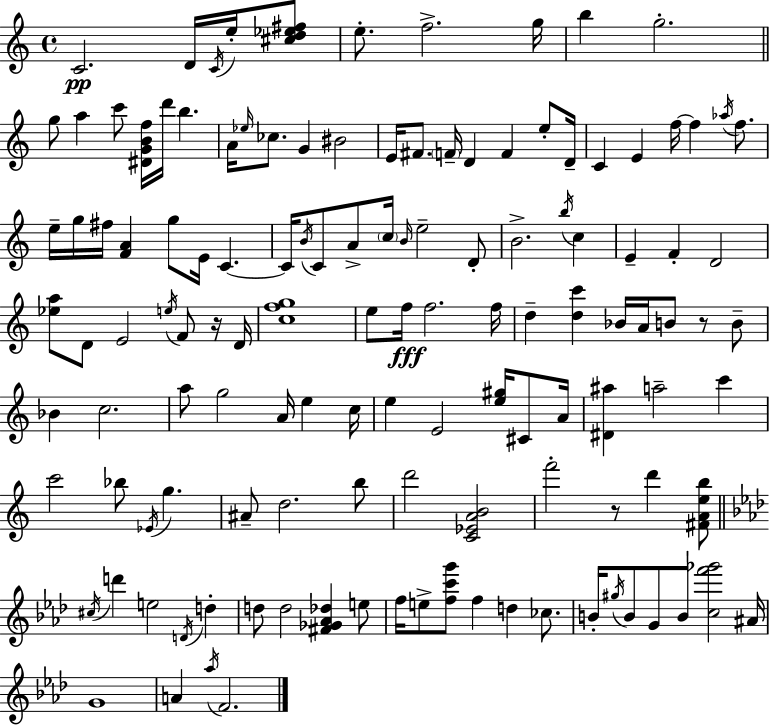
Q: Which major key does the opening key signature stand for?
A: C major